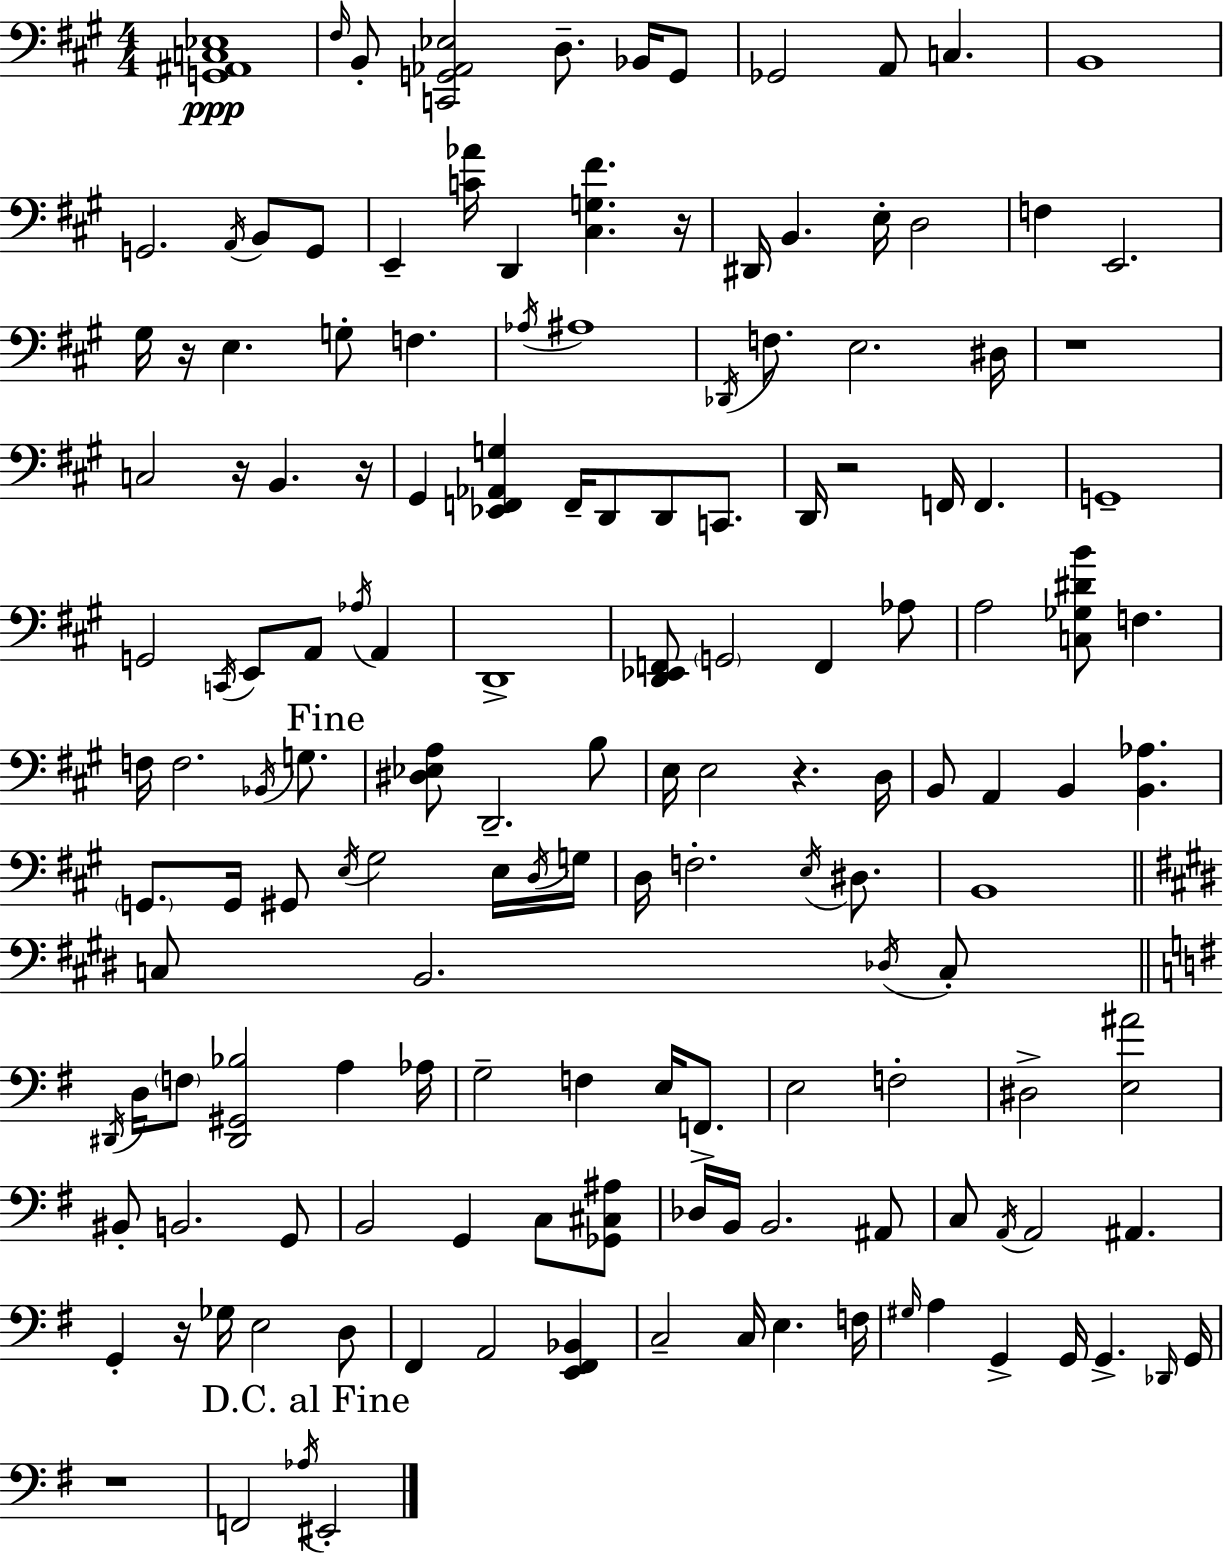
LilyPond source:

{
  \clef bass
  \numericTimeSignature
  \time 4/4
  \key a \major
  <g, ais, c ees>1\ppp | \grace { fis16 } b,8-. <c, g, aes, ees>2 d8.-- bes,16 g,8 | ges,2 a,8 c4. | b,1 | \break g,2. \acciaccatura { a,16 } b,8 g,8 | e,4-- <c' aes'>16 d,4 <cis g fis'>4. r16 | dis,16 b,4. e16-. d2 | f4 e,2. | \break gis16 r16 e4. g8-. f4. | \acciaccatura { aes16 } ais1 | \acciaccatura { des,16 } f8. e2. dis16 | r1 | \break c2 r16 b,4. r16 | gis,4 <ees, f, aes, g>4 f,16-- d,8 d,8 c,8. | d,16 r2 f,16 f,4. | g,1-- | \break g,2 \acciaccatura { c,16 } e,8 a,8 \acciaccatura { aes16 } a,4 | d,1-> | <d, ees, f,>8 \parenthesize g,2 f,4 aes8 | a2 <c ges dis' b'>8 f4. | \break f16 f2. \acciaccatura { bes,16 } g8. | \once \override Score.RehearsalMark.break-visibility = #begin-of-line-invisible \once \override Score.RehearsalMark.self-alignment-X = #RIGHT \mark "Fine" <dis ees a>8 d,2.-- b8 | e16 e2 r4. d16 | b,8 a,4 b,4 <b, aes>4. | \break \parenthesize g,8. g,16 gis,8 \acciaccatura { e16 } gis2 e16 \acciaccatura { d16 } g16 | d16 f2.-. \acciaccatura { e16 } dis8. | b,1 | \bar "||" \break \key e \major c8 b,2. \acciaccatura { des16 } c8-. | \bar "||" \break \key g \major \acciaccatura { dis,16 } d16 \parenthesize f8 <dis, gis, bes>2 a4 aes16 | g2-- f4 e16 f,8.-> | e2 f2-. | dis2-> <e ais'>2 | \break bis,8-. b,2. g,8 | b,2 g,4 c8 <ges, cis ais>8 | des16 b,16 b,2. ais,8 | c8 \acciaccatura { a,16 } a,2 ais,4. | \break g,4-. r16 ges16 e2 d8 | fis,4 a,2 <e, fis, bes,>4 | c2-- c16 e4. f16 | \grace { gis16 } a4 g,4-> g,16 g,4.-> \grace { des,16 } g,16 | \break r1 | f,2 \acciaccatura { aes16 } eis,2-. | \once \override Score.RehearsalMark.break-visibility = #begin-of-line-invisible \once \override Score.RehearsalMark.self-alignment-X = #RIGHT \mark "D.C. al Fine" \bar "|."
}